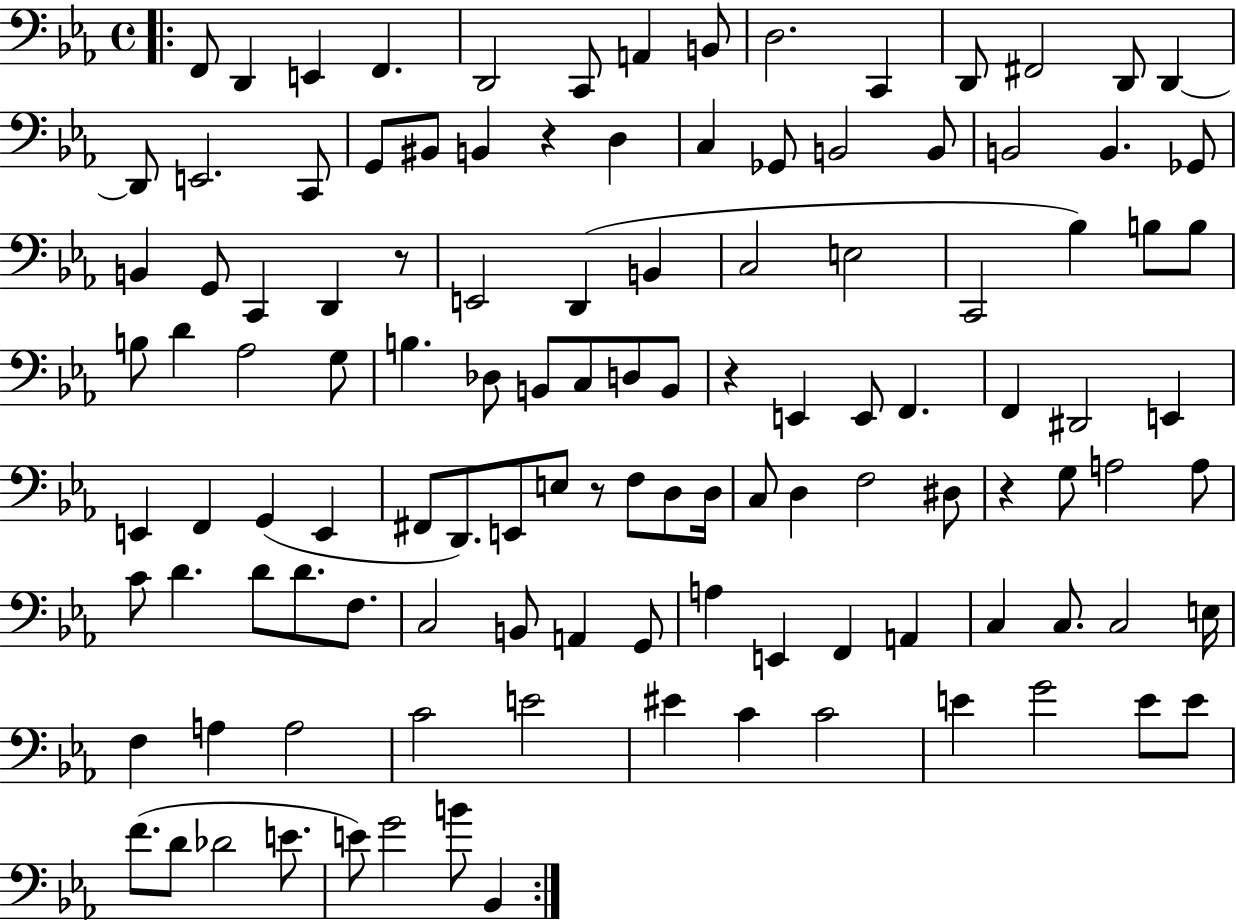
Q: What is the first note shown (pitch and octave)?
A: F2